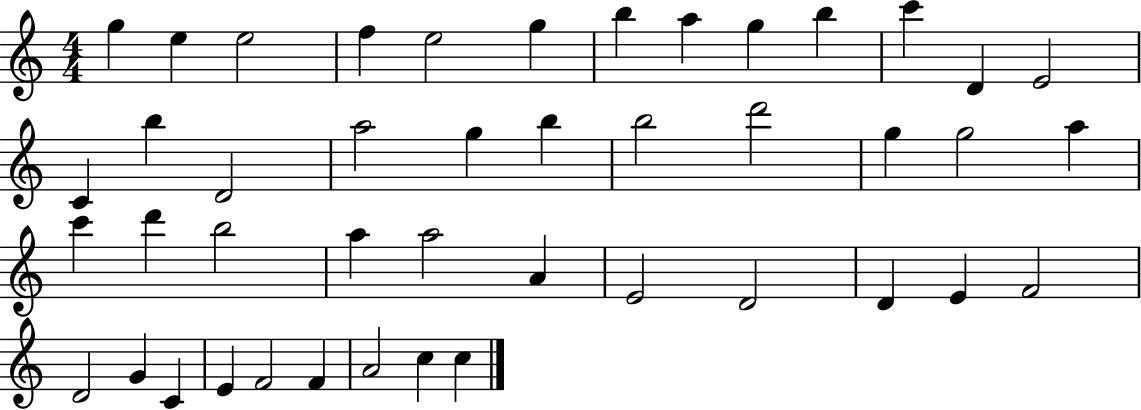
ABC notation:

X:1
T:
M:4/4
L:1/8
K:C
g2 e2 e4 | f2 e4 g2 | b2 a2 g2 b2 | c'2 D2 E4 |
C2 b2 D4 | a4 g2 b2 | b4 d'4 | g2 g4 a2 |
c'2 d'2 b4 | a2 a4 A2 | E4 D4 | D2 E2 F4 |
D4 G2 C2 | E2 F4 F2 | A4 c2 c2 |]